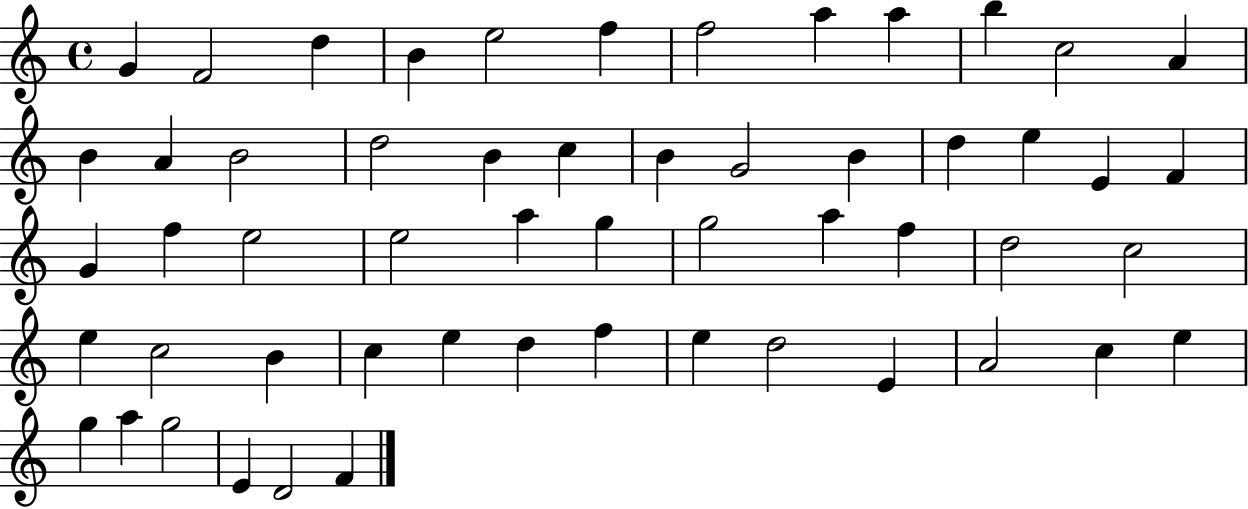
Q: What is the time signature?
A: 4/4